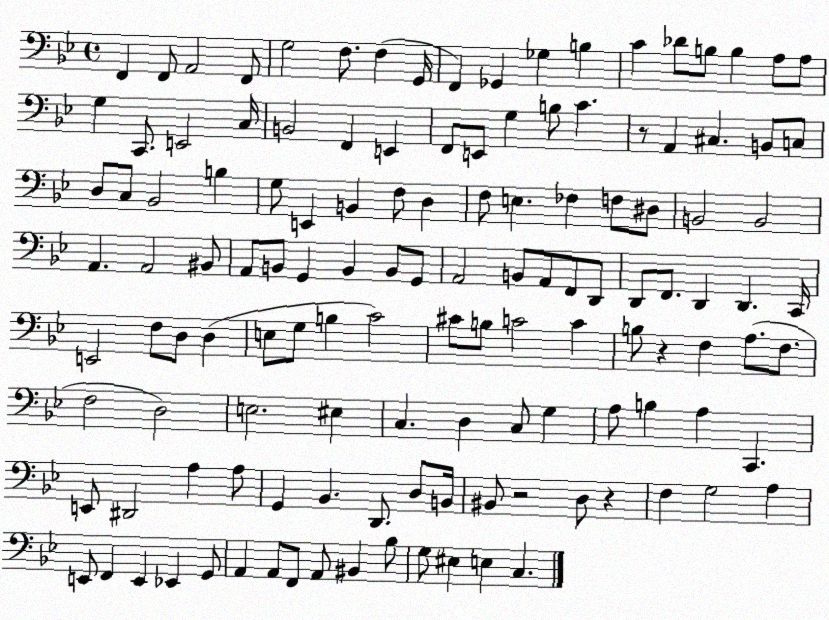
X:1
T:
M:C
L:1/8
K:Bb clef=bass
F,,2 F,, A,,4 F,, | G,4 F,3/2 (F,2 G,,/2 | F,,2) _G,,2 _G,2 =B,2 | C2 _D =B, =B,2 A, A, |
G,2 C,,3/2 =E,,4 C,/2 | =B,,4 F,,2 =E,,2 | F,, =E,, G,2 =B, C3 | z A,,2 ^C,3 =B,, =C, |
D, C, B,,4 =B,2 | G, =E,,2 =B,,2 F, D,2 | F, =E,3 _F,2 =F, ^D, | =B,,4 =B,,4 |
A,,3 A,,4 ^B,, | A,, =B,, G,,2 =B,,2 =B,, G,, | A,,4 =B,, A,, F,, D,, | D,, F,,3/2 D,,2 D,,3 C,,/2 |
=E,,4 F, D, (D,2 | =E, G, =B,2 C4) | ^C =B, =C4 =C2 | =B, z2 F,2 (A,3/2 F,3/2 |
F,4 D,4) | =E,6 ^E,2 | C,3 D,2 C, G,2 | A, =B,2 A,2 C,,3 |
=E,, ^D,,4 A,2 A, | G,,2 B,,3 D,,3/2 D, =B,,/2 | ^B,, z4 D, z2 | F,2 G,4 A,2 |
=E,, F,,2 =E,,2 _E,,2 G,, | A,,2 A,, F,, A,, ^B,,2 _B, | G, ^E,2 =E,2 C,3 |]